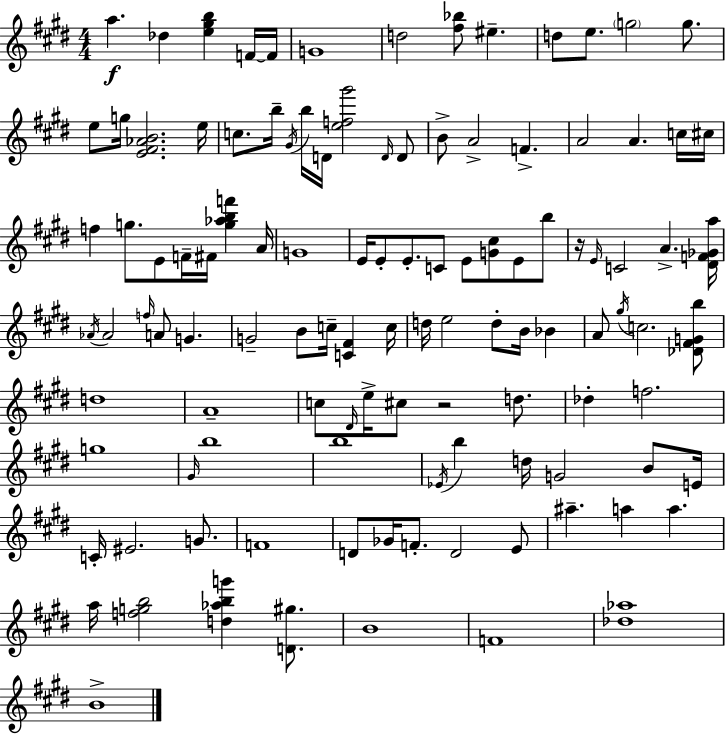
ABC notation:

X:1
T:
M:4/4
L:1/8
K:E
!f!a3 _d2 [egb]2 =F/2- =F/2 | =G8 | =d4 [f_b] !tenuto!^e3 | =d e3/2 =g4 =g3/2 |
e =g/2 [EF_AB]6 e/2 | =c3/2 !tenuto!b/2 {/G/2} b/2 =D/2 [e=fg']4 {=D/2} =D | !accent!B !accent!A4 !accent!=F3 | A4 A3 =c/2 ^c/2 |
=f2 =g3/2 E !tenuto!=F/2 ^F/2 [=g_ab=f']2 =A/2 | =G8 | E/2 .E .E3/2 =C E [=G^c] E b | z/2 {E/2} =C4 !accent!A3 [D=F_Ga]/2 |
{/_A/2} _A4 {=f/2} =A =G3 | !tenuto!=G4 B !tenuto!=c/2 [=CF]2 =c/2 | =d/2 e4 .=d B/2 _B2 | A {/g/2} =c6 [_DF=Gb] |
=d8 | !tenuto!A8 | =c {D/2} !accent!e/2 ^c z4 =d3/2 | ._d2 =f6 |
=g8 | {G/2} b8 | b8 | {/_E/2} b2 =d/2 =G4 B =E/2 |
.=C/2 ^E6 =G3/2 | =F8 | =D _G/2 .=F3/2 =D4 E | !tenuto!^a3 =a2 =a3 |
a/2 [=f=gb]4 [=d_ab=g']2 [=D^g]3/2 | B8 | =F8 | [_d_a]8 |
!accent!B8 |]